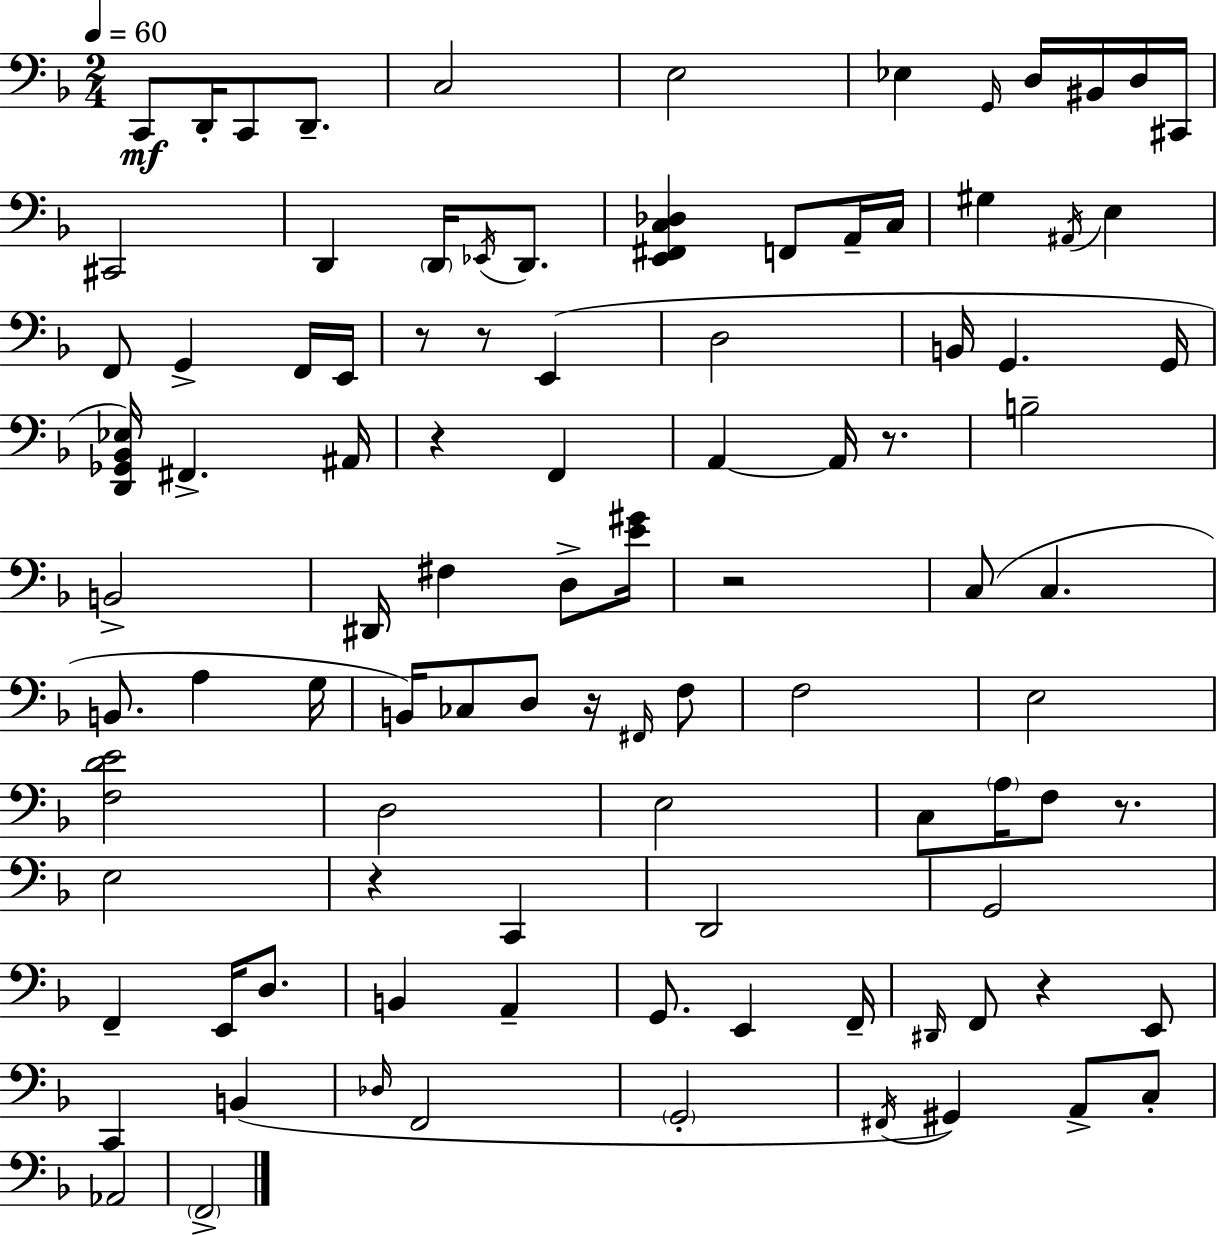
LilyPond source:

{
  \clef bass
  \numericTimeSignature
  \time 2/4
  \key d \minor
  \tempo 4 = 60
  c,8\mf d,16-. c,8 d,8.-- | c2 | e2 | ees4 \grace { g,16 } d16 bis,16 d16 cis,16 | \break cis,2 | d,4 \parenthesize d,16 \acciaccatura { ees,16 } d,8. | <e, fis, c des>4 f,8 a,16-- c16 | gis4 \acciaccatura { ais,16 } e4 | \break f,8 g,4-> f,16 e,16 | r8 r8 e,4( | d2 | b,16 g,4. g,16 | \break <d, ges, bes, ees>16) fis,4.-> ais,16 | r4 f,4 | a,4~ a,16 r8. | b2-- | \break b,2-> | dis,16 fis4 d8-> <e' gis'>16 | r2 | c8( c4. | \break b,8. a4 g16 | b,16) ces8 d8 r16 \grace { fis,16 } f8 | f2 | e2 | \break <f d' e'>2 | d2 | e2 | c8 \parenthesize a16 f8 r8. | \break e2 | r4 c,4 | d,2 | g,2 | \break f,4-- e,16 d8. | b,4 a,4-- | g,8. e,4 f,16-- | \grace { dis,16 } f,8 r4 e,8 | \break c,4 b,4( | \grace { des16 } f,2 | \parenthesize g,2-. | \acciaccatura { fis,16 } gis,4) a,8-> c8-. | \break aes,2 | \parenthesize f,2-> | \bar "|."
}